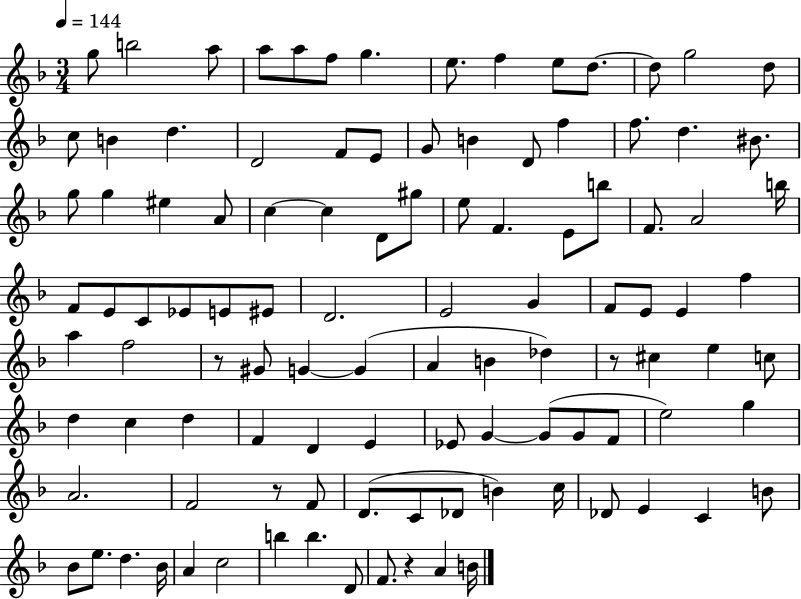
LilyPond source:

{
  \clef treble
  \numericTimeSignature
  \time 3/4
  \key f \major
  \tempo 4 = 144
  g''8 b''2 a''8 | a''8 a''8 f''8 g''4. | e''8. f''4 e''8 d''8.~ | d''8 g''2 d''8 | \break c''8 b'4 d''4. | d'2 f'8 e'8 | g'8 b'4 d'8 f''4 | f''8. d''4. bis'8. | \break g''8 g''4 eis''4 a'8 | c''4~ c''4 d'8 gis''8 | e''8 f'4. e'8 b''8 | f'8. a'2 b''16 | \break f'8 e'8 c'8 ees'8 e'8 eis'8 | d'2. | e'2 g'4 | f'8 e'8 e'4 f''4 | \break a''4 f''2 | r8 gis'8 g'4~ g'4( | a'4 b'4 des''4) | r8 cis''4 e''4 c''8 | \break d''4 c''4 d''4 | f'4 d'4 e'4 | ees'8 g'4~ g'8( g'8 f'8 | e''2) g''4 | \break a'2. | f'2 r8 f'8 | d'8.( c'8 des'8 b'4) c''16 | des'8 e'4 c'4 b'8 | \break bes'8 e''8. d''4. bes'16 | a'4 c''2 | b''4 b''4. d'8 | f'8. r4 a'4 b'16 | \break \bar "|."
}